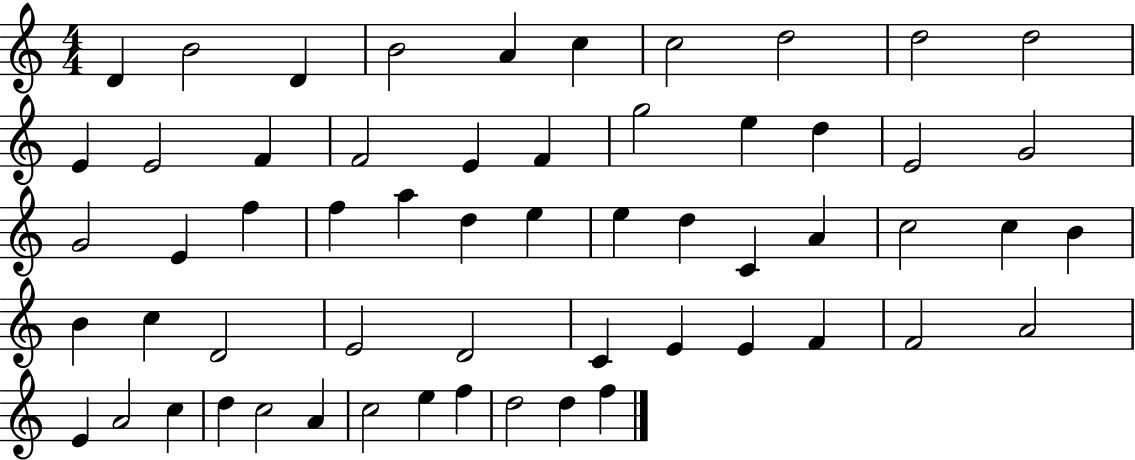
D4/q B4/h D4/q B4/h A4/q C5/q C5/h D5/h D5/h D5/h E4/q E4/h F4/q F4/h E4/q F4/q G5/h E5/q D5/q E4/h G4/h G4/h E4/q F5/q F5/q A5/q D5/q E5/q E5/q D5/q C4/q A4/q C5/h C5/q B4/q B4/q C5/q D4/h E4/h D4/h C4/q E4/q E4/q F4/q F4/h A4/h E4/q A4/h C5/q D5/q C5/h A4/q C5/h E5/q F5/q D5/h D5/q F5/q